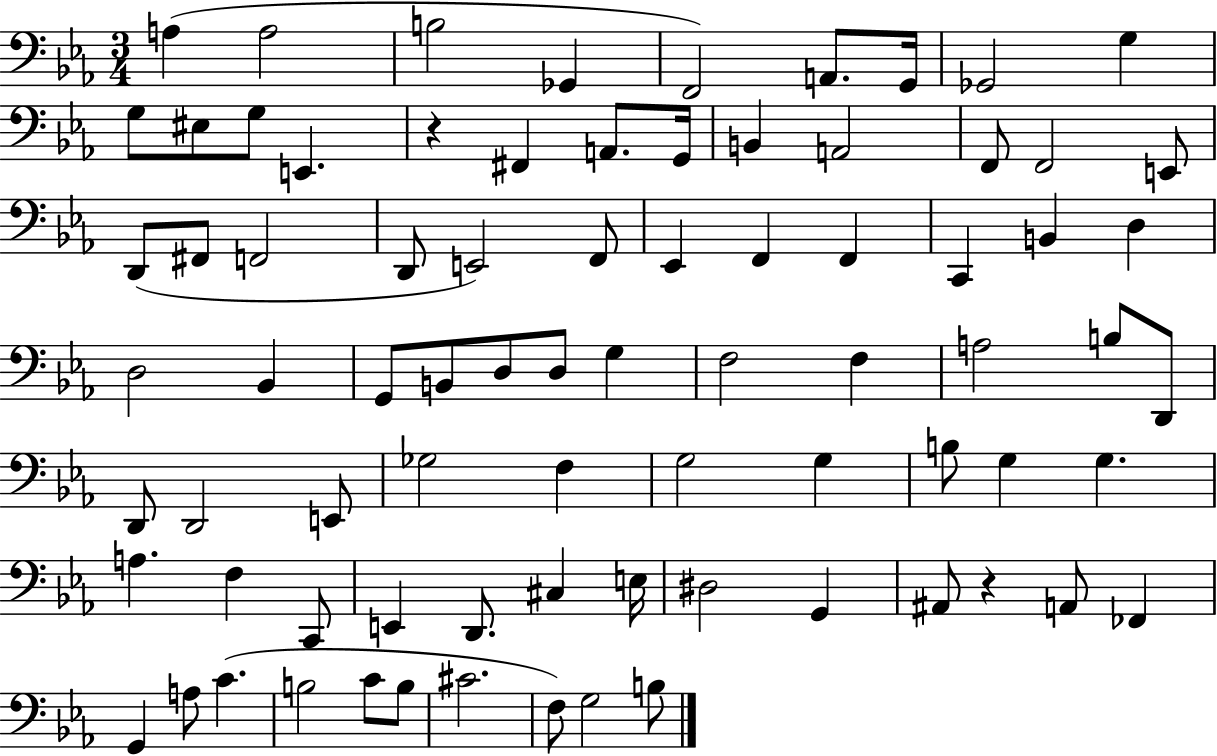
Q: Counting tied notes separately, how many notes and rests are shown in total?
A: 79